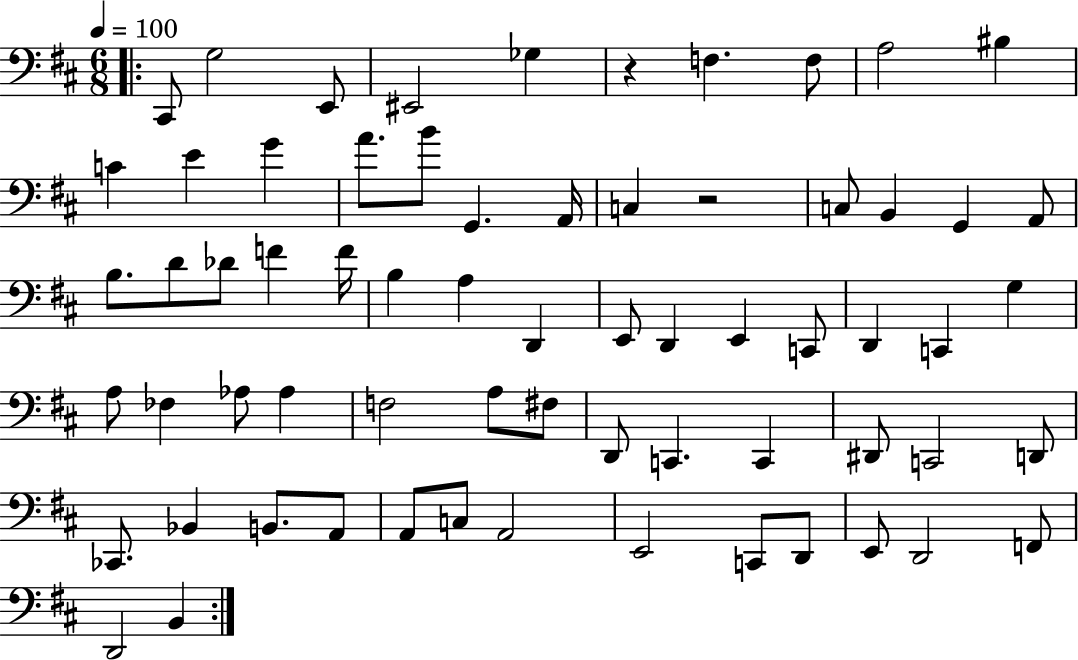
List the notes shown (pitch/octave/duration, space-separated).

C#2/e G3/h E2/e E#2/h Gb3/q R/q F3/q. F3/e A3/h B#3/q C4/q E4/q G4/q A4/e. B4/e G2/q. A2/s C3/q R/h C3/e B2/q G2/q A2/e B3/e. D4/e Db4/e F4/q F4/s B3/q A3/q D2/q E2/e D2/q E2/q C2/e D2/q C2/q G3/q A3/e Fb3/q Ab3/e Ab3/q F3/h A3/e F#3/e D2/e C2/q. C2/q D#2/e C2/h D2/e Cb2/e. Bb2/q B2/e. A2/e A2/e C3/e A2/h E2/h C2/e D2/e E2/e D2/h F2/e D2/h B2/q